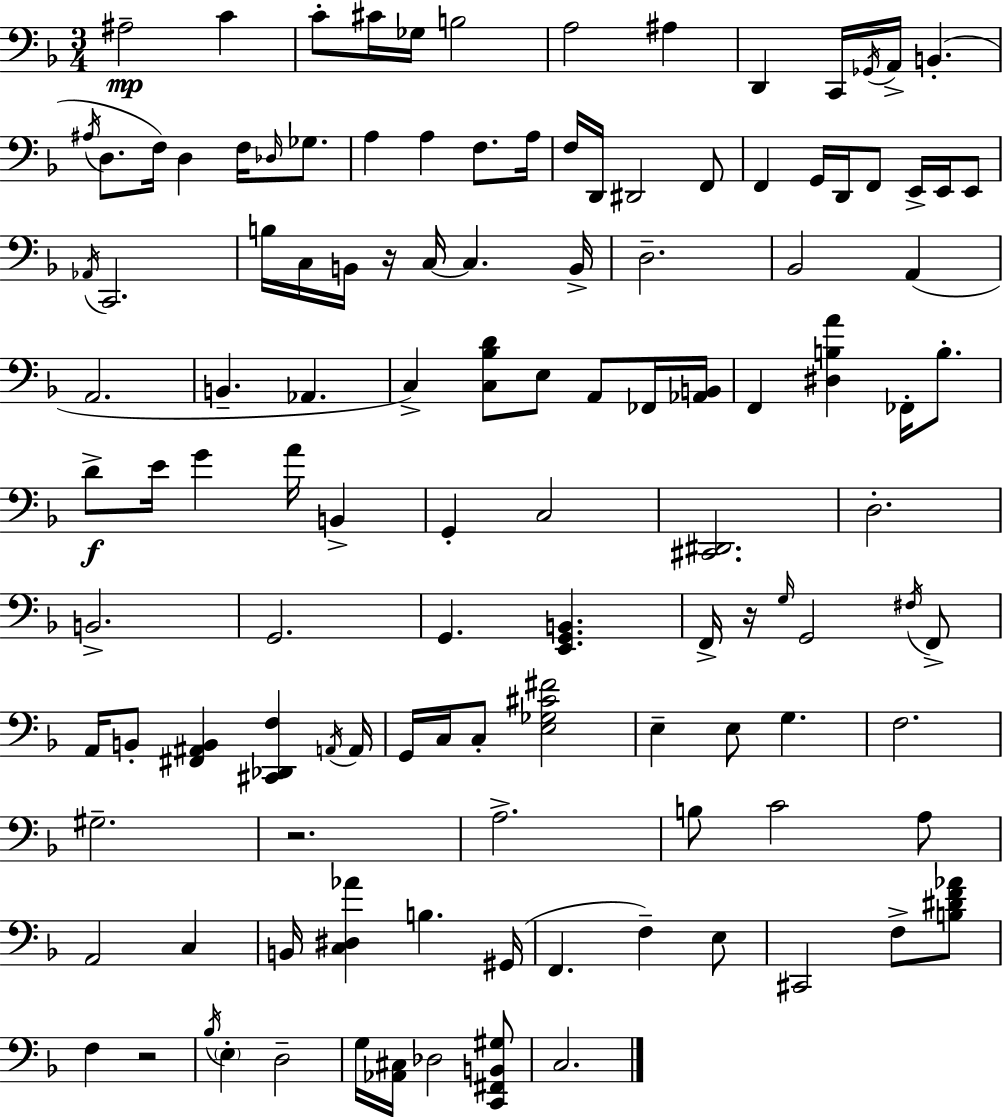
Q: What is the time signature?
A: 3/4